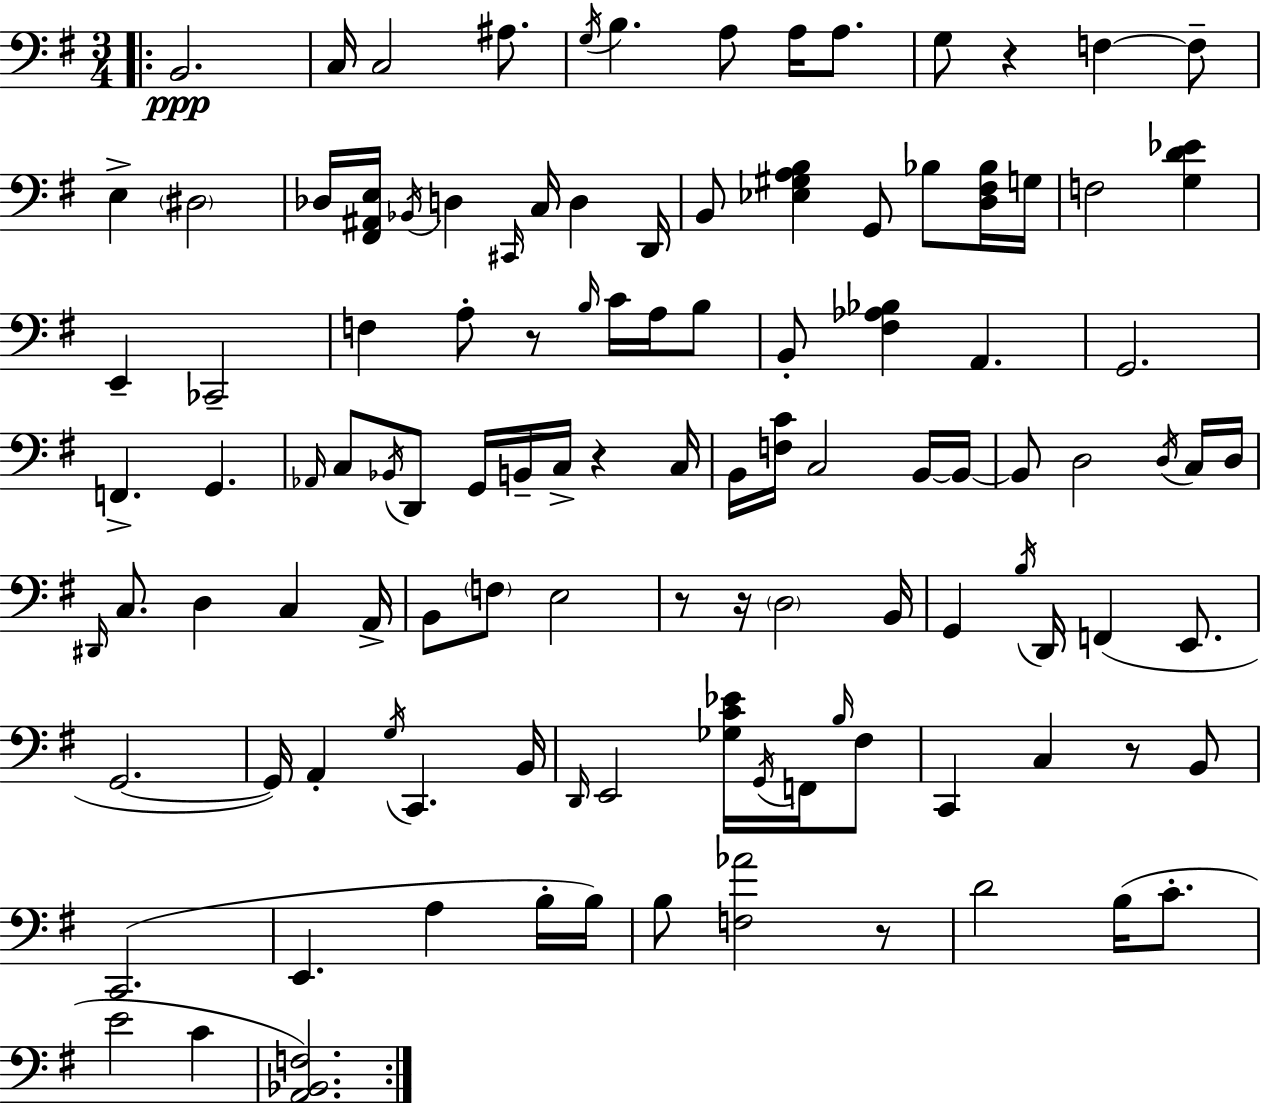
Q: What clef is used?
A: bass